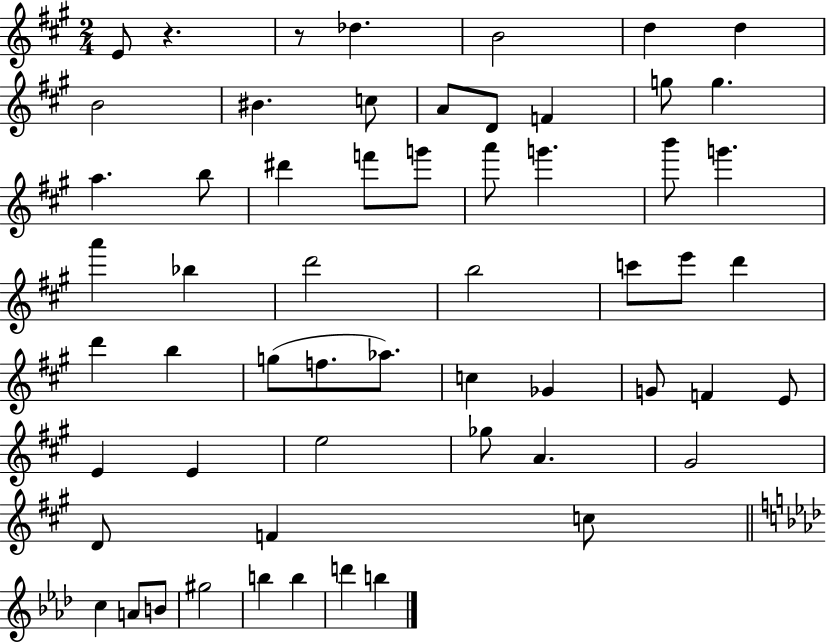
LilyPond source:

{
  \clef treble
  \numericTimeSignature
  \time 2/4
  \key a \major
  e'8 r4. | r8 des''4. | b'2 | d''4 d''4 | \break b'2 | bis'4. c''8 | a'8 d'8 f'4 | g''8 g''4. | \break a''4. b''8 | dis'''4 f'''8 g'''8 | a'''8 g'''4. | b'''8 g'''4. | \break a'''4 bes''4 | d'''2 | b''2 | c'''8 e'''8 d'''4 | \break d'''4 b''4 | g''8( f''8. aes''8.) | c''4 ges'4 | g'8 f'4 e'8 | \break e'4 e'4 | e''2 | ges''8 a'4. | gis'2 | \break d'8 f'4 c''8 | \bar "||" \break \key f \minor c''4 a'8 b'8 | gis''2 | b''4 b''4 | d'''4 b''4 | \break \bar "|."
}